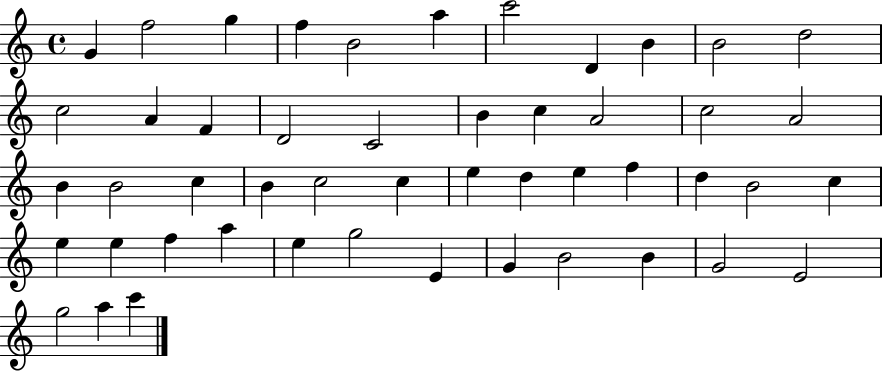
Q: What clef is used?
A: treble